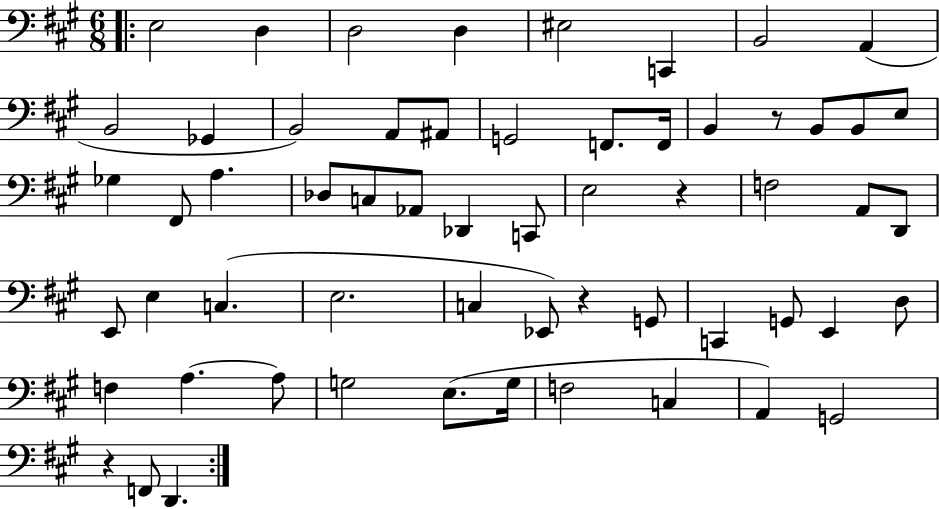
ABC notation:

X:1
T:
M:6/8
L:1/8
K:A clef=bass
|: E,4 D,2 | D,4 D,2 | ^E,4 =C,,2 | B,,4 (A,,2 |
B,,4 _G,,2 | B,,4) A,, ^A,, | =G,,4 =F,,3/2 =F,,/2 | B,,2 z B,, B,, E, |
_G,2 F,, A,3 | _D, =C, _A,, _D,,2 =C,, | E,4 z2 | =F,4 A,, D,, |
E,, E,2 (=C,3 | E,6 | =C,2 _E,,) z2 =G,, | =C,,2 =G,, E,,2 D, |
=F,2 A,3- A, | =G,4 (E,3/2 =G,/2 | =F,4 =C,2 | A,,2) =G,,4 |
z2 =F,, D,,3 :|